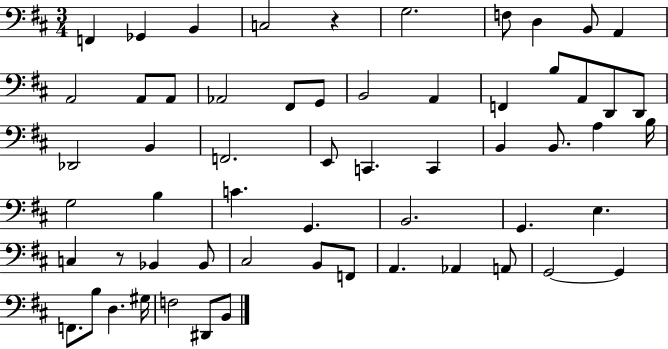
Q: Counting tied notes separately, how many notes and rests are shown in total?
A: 59